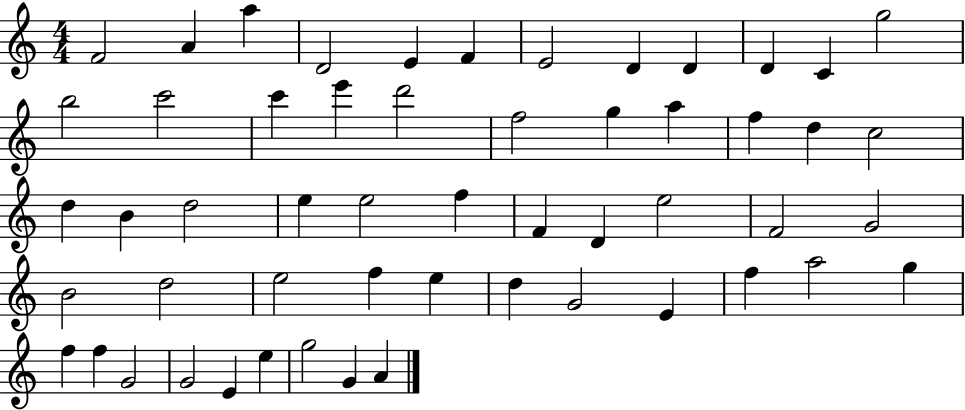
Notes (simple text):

F4/h A4/q A5/q D4/h E4/q F4/q E4/h D4/q D4/q D4/q C4/q G5/h B5/h C6/h C6/q E6/q D6/h F5/h G5/q A5/q F5/q D5/q C5/h D5/q B4/q D5/h E5/q E5/h F5/q F4/q D4/q E5/h F4/h G4/h B4/h D5/h E5/h F5/q E5/q D5/q G4/h E4/q F5/q A5/h G5/q F5/q F5/q G4/h G4/h E4/q E5/q G5/h G4/q A4/q